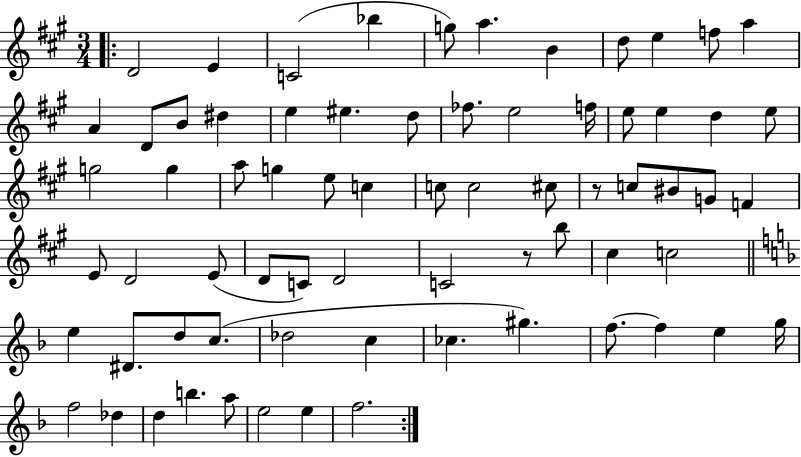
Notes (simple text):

D4/h E4/q C4/h Bb5/q G5/e A5/q. B4/q D5/e E5/q F5/e A5/q A4/q D4/e B4/e D#5/q E5/q E#5/q. D5/e Fb5/e. E5/h F5/s E5/e E5/q D5/q E5/e G5/h G5/q A5/e G5/q E5/e C5/q C5/e C5/h C#5/e R/e C5/e B#4/e G4/e F4/q E4/e D4/h E4/e D4/e C4/e D4/h C4/h R/e B5/e C#5/q C5/h E5/q D#4/e. D5/e C5/e. Db5/h C5/q Cb5/q. G#5/q. F5/e. F5/q E5/q G5/s F5/h Db5/q D5/q B5/q. A5/e E5/h E5/q F5/h.